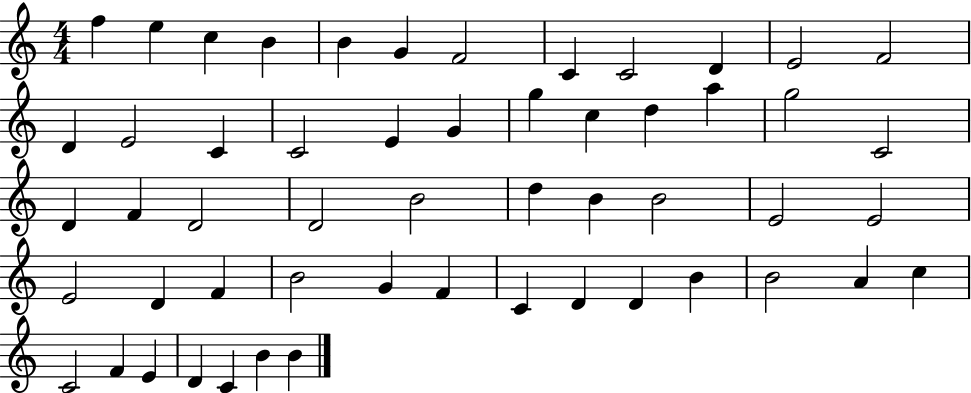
F5/q E5/q C5/q B4/q B4/q G4/q F4/h C4/q C4/h D4/q E4/h F4/h D4/q E4/h C4/q C4/h E4/q G4/q G5/q C5/q D5/q A5/q G5/h C4/h D4/q F4/q D4/h D4/h B4/h D5/q B4/q B4/h E4/h E4/h E4/h D4/q F4/q B4/h G4/q F4/q C4/q D4/q D4/q B4/q B4/h A4/q C5/q C4/h F4/q E4/q D4/q C4/q B4/q B4/q